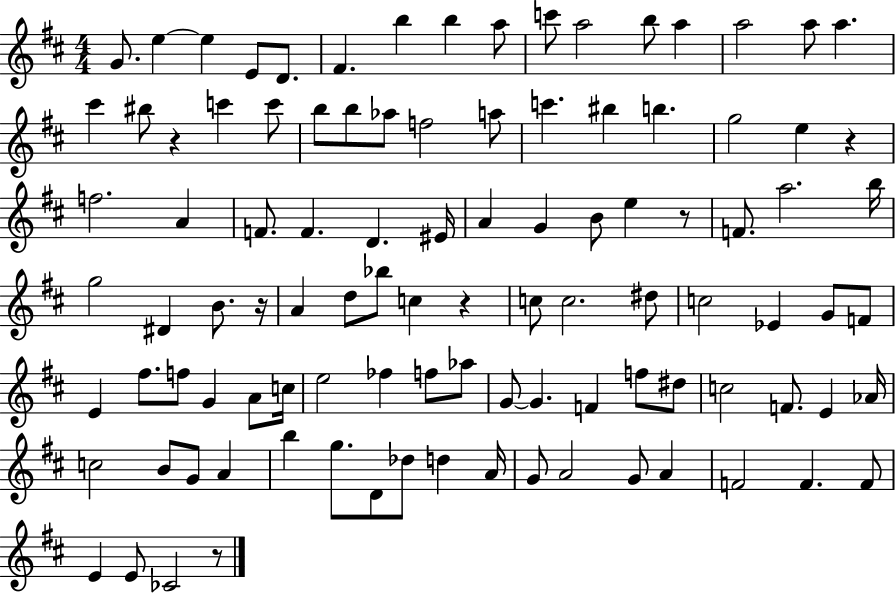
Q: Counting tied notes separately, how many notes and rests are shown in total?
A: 102